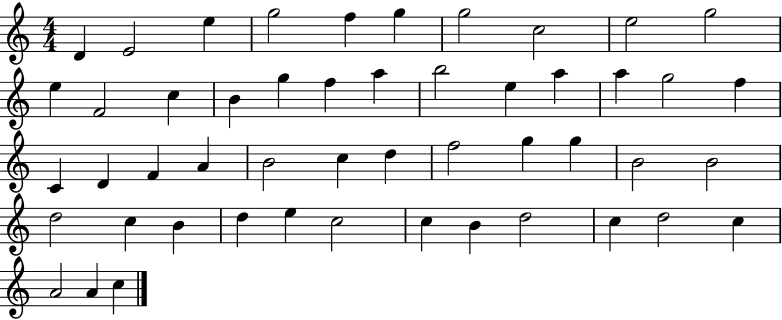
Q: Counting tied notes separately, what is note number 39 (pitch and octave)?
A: D5